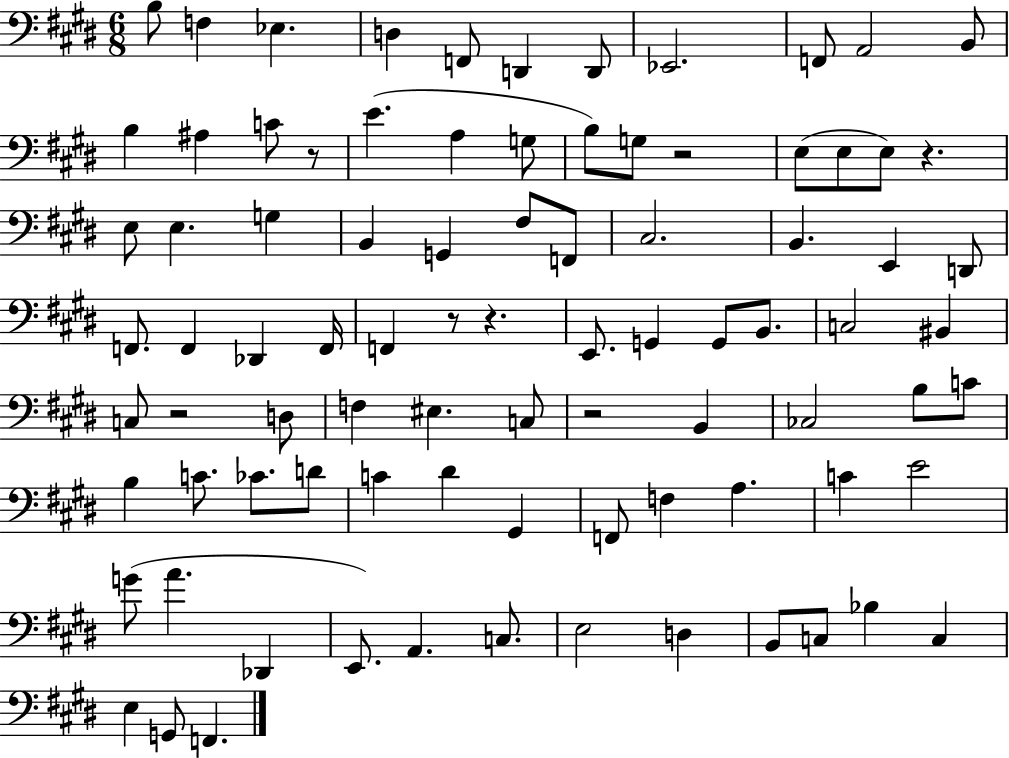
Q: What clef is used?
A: bass